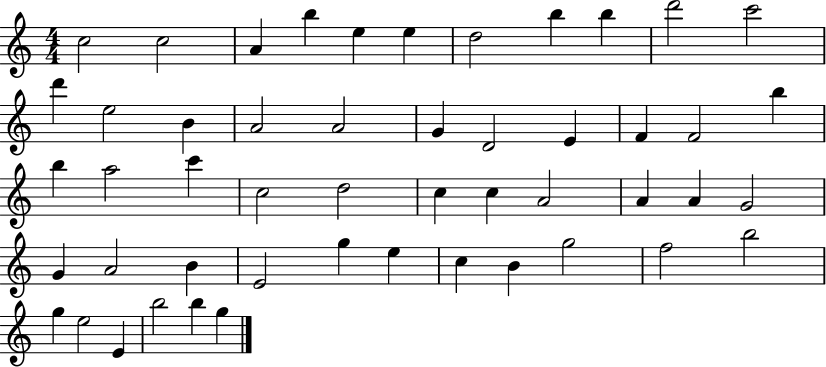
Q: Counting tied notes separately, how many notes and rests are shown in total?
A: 50